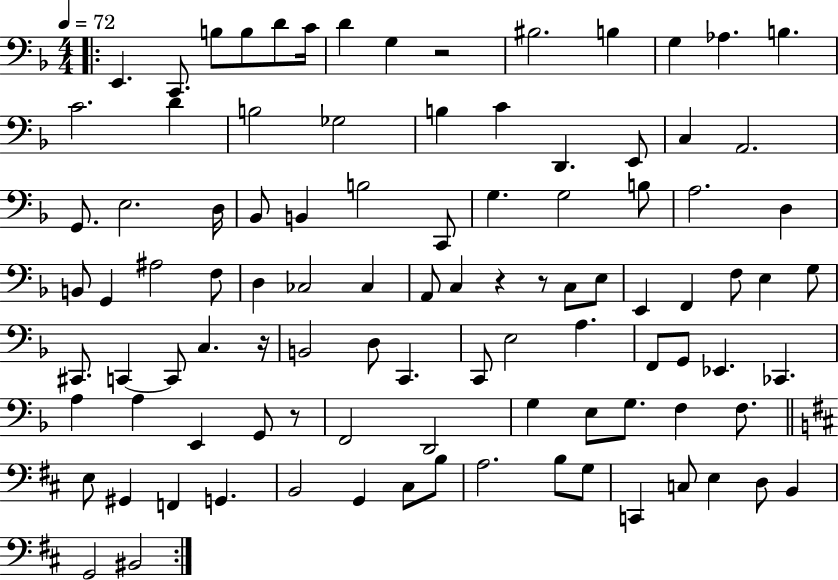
{
  \clef bass
  \numericTimeSignature
  \time 4/4
  \key f \major
  \tempo 4 = 72
  \repeat volta 2 { \bar ".|:" e,4. c,8. b8 b8 d'8 c'16 | d'4 g4 r2 | bis2. b4 | g4 aes4. b4. | \break c'2. d'4 | b2 ges2 | b4 c'4 d,4. e,8 | c4 a,2. | \break g,8. e2. d16 | bes,8 b,4 b2 c,8 | g4. g2 b8 | a2. d4 | \break b,8 g,4 ais2 f8 | d4 ces2 ces4 | a,8 c4 r4 r8 c8 e8 | e,4 f,4 f8 e4 g8 | \break cis,8. c,4~ c,8 c4. r16 | b,2 d8 c,4. | c,8 e2 a4. | f,8 g,8 ees,4. ces,4. | \break a4 a4 e,4 g,8 r8 | f,2 d,2 | g4 e8 g8. f4 f8. | \bar "||" \break \key d \major e8 gis,4 f,4 g,4. | b,2 g,4 cis8 b8 | a2. b8 g8 | c,4 c8 e4 d8 b,4 | \break g,2 bis,2 | }
}